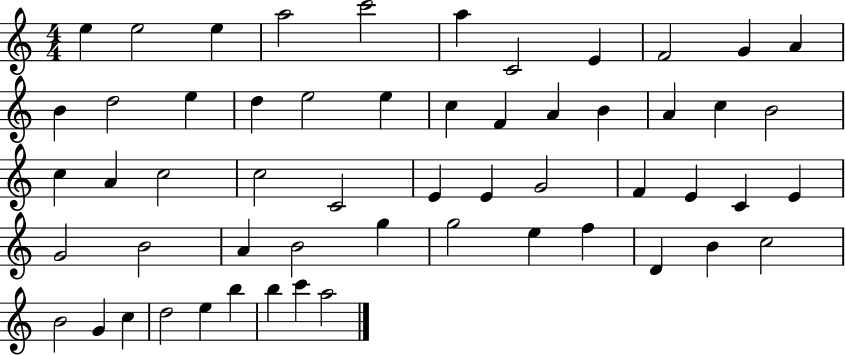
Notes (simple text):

E5/q E5/h E5/q A5/h C6/h A5/q C4/h E4/q F4/h G4/q A4/q B4/q D5/h E5/q D5/q E5/h E5/q C5/q F4/q A4/q B4/q A4/q C5/q B4/h C5/q A4/q C5/h C5/h C4/h E4/q E4/q G4/h F4/q E4/q C4/q E4/q G4/h B4/h A4/q B4/h G5/q G5/h E5/q F5/q D4/q B4/q C5/h B4/h G4/q C5/q D5/h E5/q B5/q B5/q C6/q A5/h